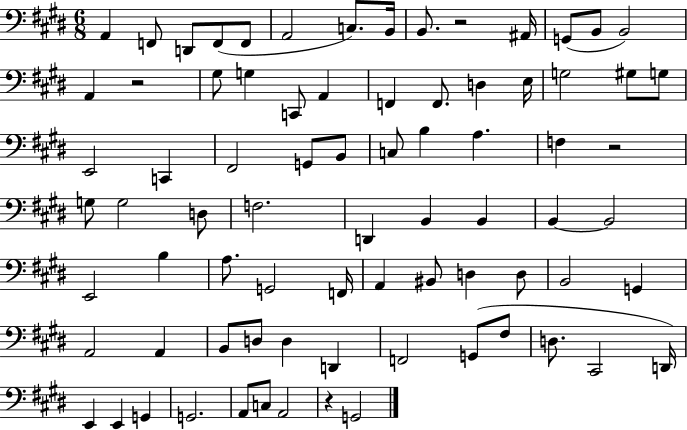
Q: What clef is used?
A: bass